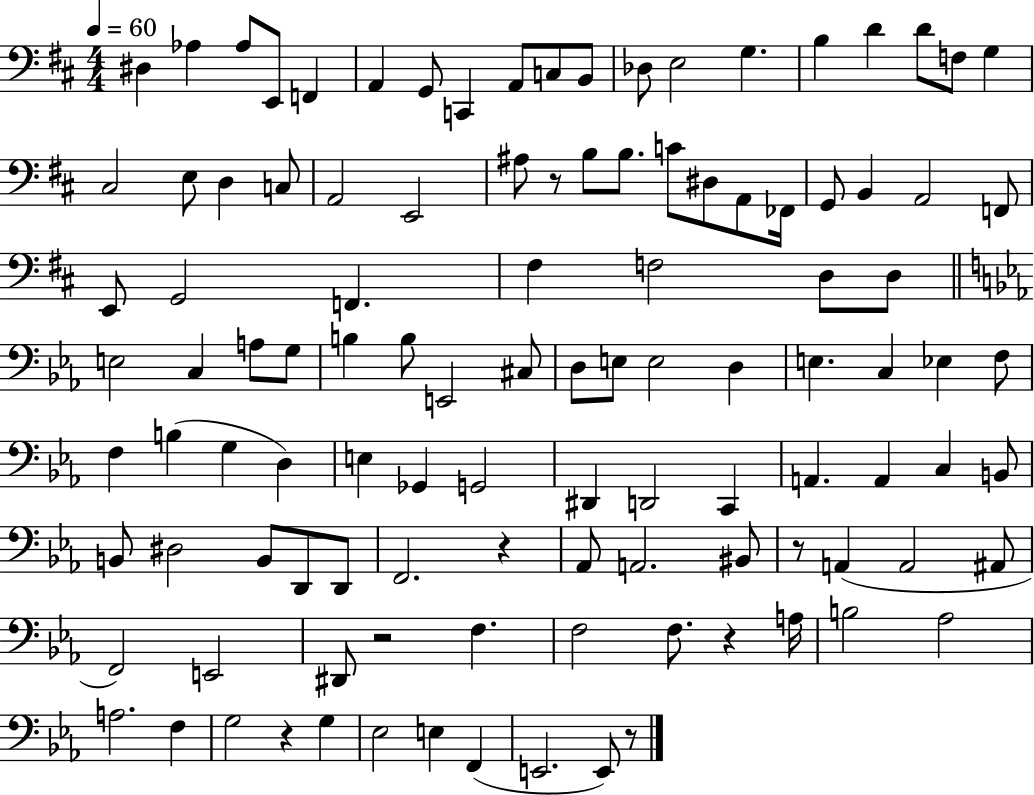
X:1
T:
M:4/4
L:1/8
Q:1/4=60
K:D clef=bass
^D,2 _A,2 _A, E,, =F,,2 | A,,2 G,, =C,,2 A,, =C, B,, | _D, E,4 G,3 | B,2 D2 D =F, G,2 |
C,4 E, D,2 =C, | A,,4 E,,4 | ^A, z B, B,3/2 =C ^D, =A,, _F,,/2 | G,, B,,2 A,,4 =F,, |
E,, G,,4 =F,,3 | F,2 =F,4 D, D, ||
K:Eb clef=bass
=E,4 C,2 =A, G, | =B,2 =B, =E,,4 ^C, | D, =E, =E,4 D,2 | =E,3 C,2 _E,2 F, |
F,2 (=B,2 G,2 D,2) | =E,2 _G,,2 =G,,4 | ^D,,2 =D,,4 C,,2 | =A,,3 =A,,2 C,2 =B,, |
=B,, ^D,4 =B,, =D,, =D,, | F,,6 z2 | A,, =A,,6 ^B,, | z (=A,,2 =A,,4 ^A,, |
F,,4) =E,,4 | ^D,, z4 F,3 | F,4 F,3/2 z2 =A,/2 | =B,4 A,4 |
=A,6 F,2 | G,4 z2 G,2 | E,4 =E,2 (F,,2 | =E,,6 =E,,) z |]